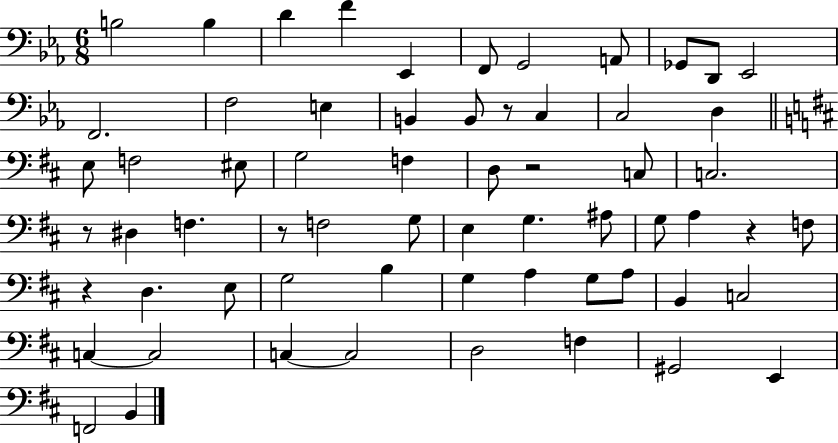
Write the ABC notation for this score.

X:1
T:
M:6/8
L:1/8
K:Eb clef=bass
=B,4 =B,2 | D2 F2 E,,2 | F,, G,,4 =A,, | _G,, D,, E,,4 |
F,,6 | F,4 =E,2 | =B,,2 =B,, z C,2 | C,4 D,2 ||
K:D clef=bass
E, =F,4 ^E, | G,4 =F,2 | D, z4 =C, | =C,6 |
z ^D,2 =F,3 | z =F,4 G, | E,2 G,3 ^A, | G, A,2 z2 =F, |
z2 D,3 E, | G,4 B,2 | G,2 A,2 G, A, | B,,2 =C,4 |
=C,2- =C,4 | =C,2- =C,4 | D,4 =F,2 | ^G,,4 E,,2 |
=F,,4 B,,2 |]